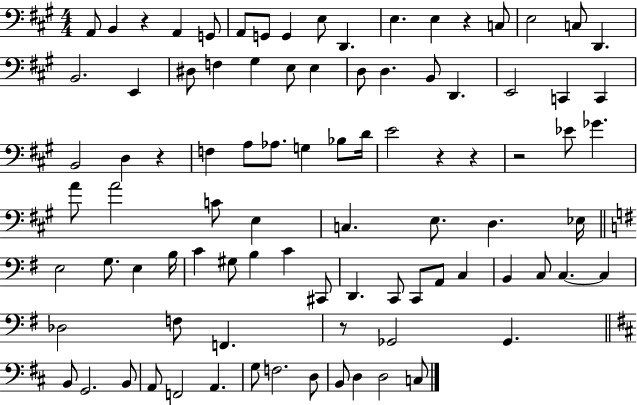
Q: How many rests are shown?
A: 7